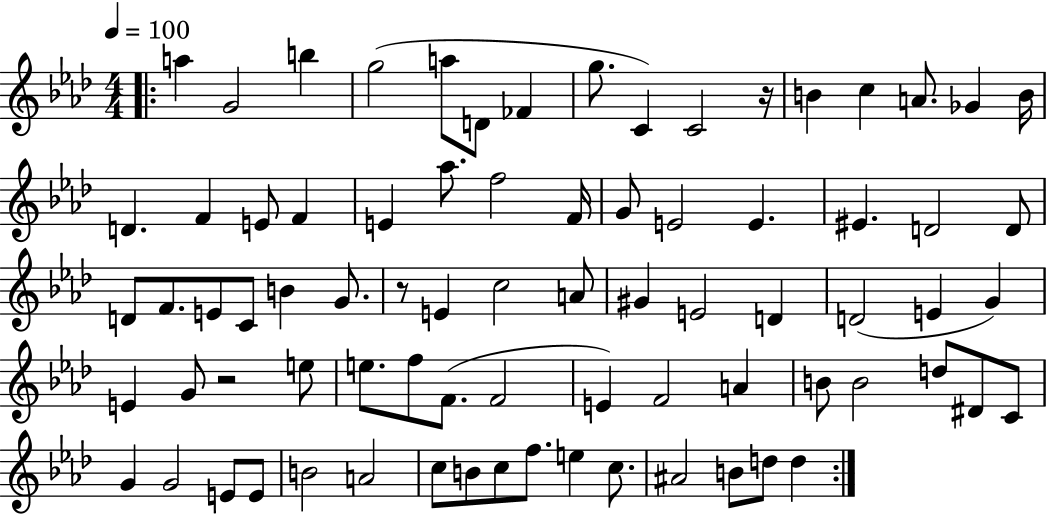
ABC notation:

X:1
T:
M:4/4
L:1/8
Q:1/4=100
K:Ab
|: =a2 G4 =b2 | (g4 =a =D _F2 | g3/2 C2) C4 z/2 | =B2 c2 =A3/2 _G2 =B/2 |
=D3 F2 =E F2 | =E2 a3/2 f4 F/2 | G =E4 =E3 | ^E3 =D4 =D |
=D F3/2 =E C =B2 G3/2 | z =E2 c4 =A | ^G2 =E4 =D2 | (=D4 =E2 G2) |
=E2 G z4 =e | =e3/2 f (F3/2 F4 | =E2) F4 =A2 | =B =B4 =d ^D C |
G2 G4 =E =E | =B4 =A4 | c =B c f3/2 =e2 c3/2 | ^A4 =B =d =d2 :|